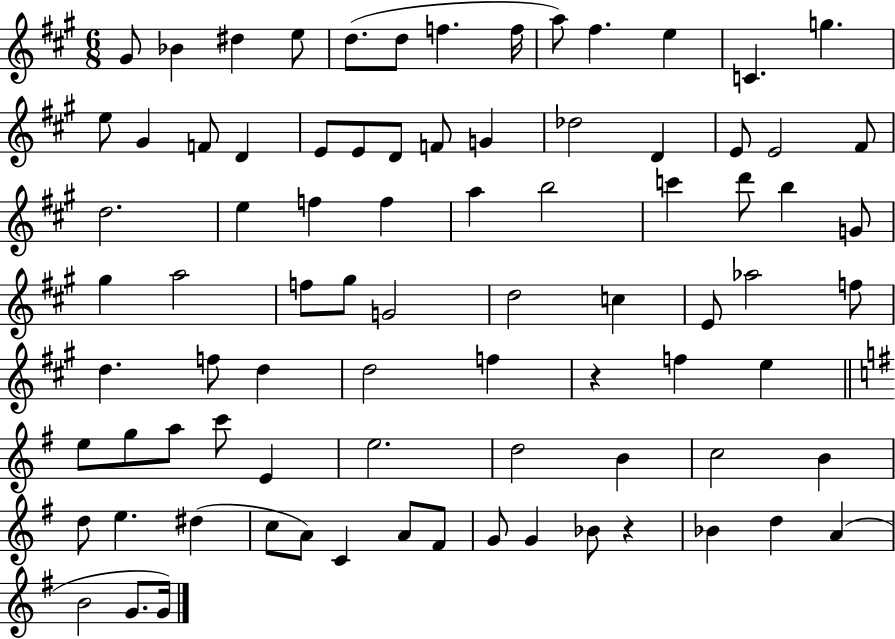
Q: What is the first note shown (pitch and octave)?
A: G#4